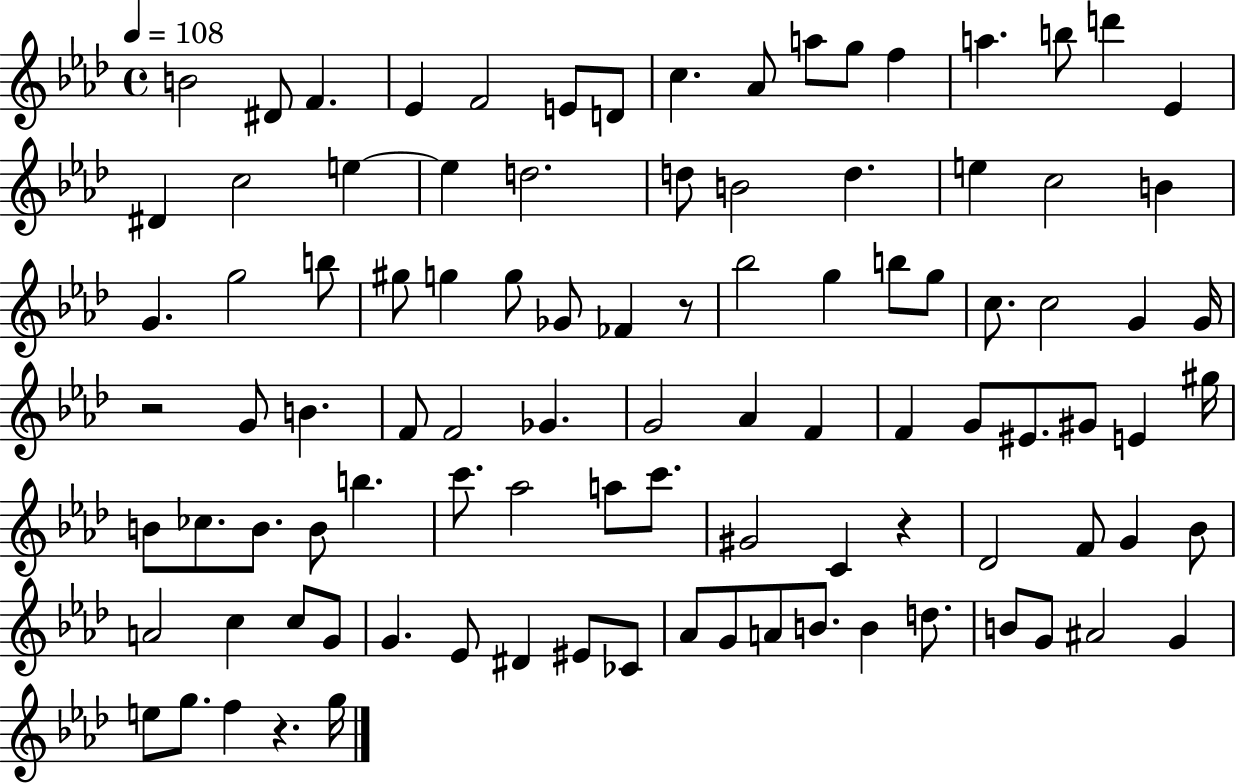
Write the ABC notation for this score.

X:1
T:
M:C
L:1/8
Q:1/4=108
K:Ab
=B4 ^D F3 | E2 F4 =E =D | c3 A =a g f2 | =a3 =b =d'2 E2 |
^D2 c4 =e2- | =e2 =d6 | =d =B4 =d3 | =e2 c4 =B2 |
G3 g4 =b | ^g =g2 =g _G _F2 z | b4 g2 =b g | c3/2 c4 G2 G/2 |
z4 G =B3 | F F4 _G3 | G4 A2 F2 | F2 G ^E3/2 ^G =E2 ^g/2 |
=B _c3/2 =B3/2 =B =b3 | c'3/2 a4 =a c'3/2 | ^G4 C2 z2 | D4 F G2 B |
=A4 c2 c G | G3 E ^D2 ^E _C | A G =A =B3/2 =B2 =d3/2 | =B G ^A4 G2 |
=e g3/2 f2 z3 g/2 |]